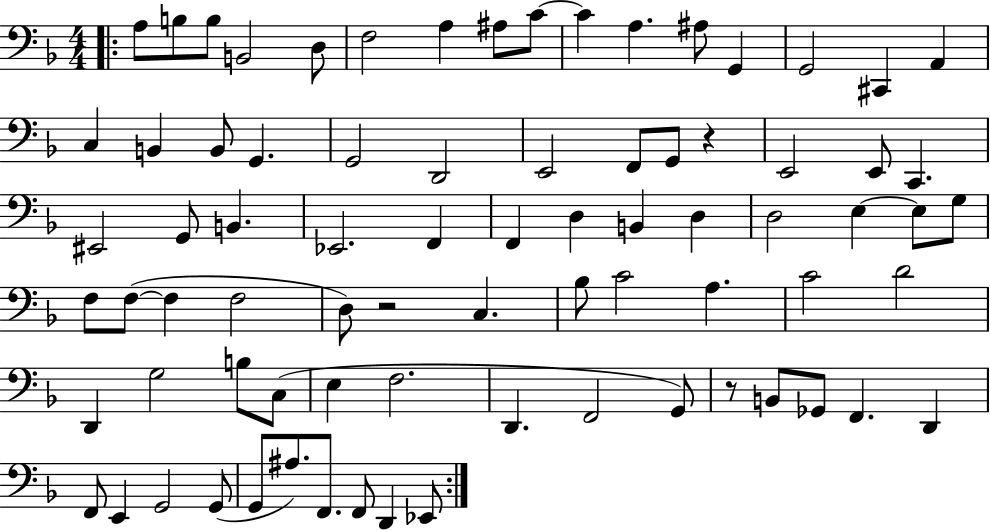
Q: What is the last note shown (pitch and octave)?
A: Eb2